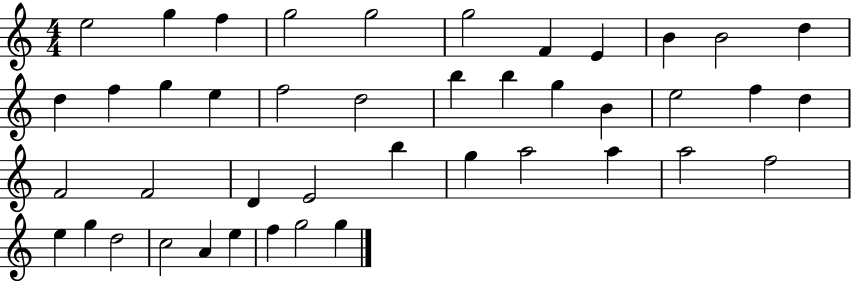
E5/h G5/q F5/q G5/h G5/h G5/h F4/q E4/q B4/q B4/h D5/q D5/q F5/q G5/q E5/q F5/h D5/h B5/q B5/q G5/q B4/q E5/h F5/q D5/q F4/h F4/h D4/q E4/h B5/q G5/q A5/h A5/q A5/h F5/h E5/q G5/q D5/h C5/h A4/q E5/q F5/q G5/h G5/q